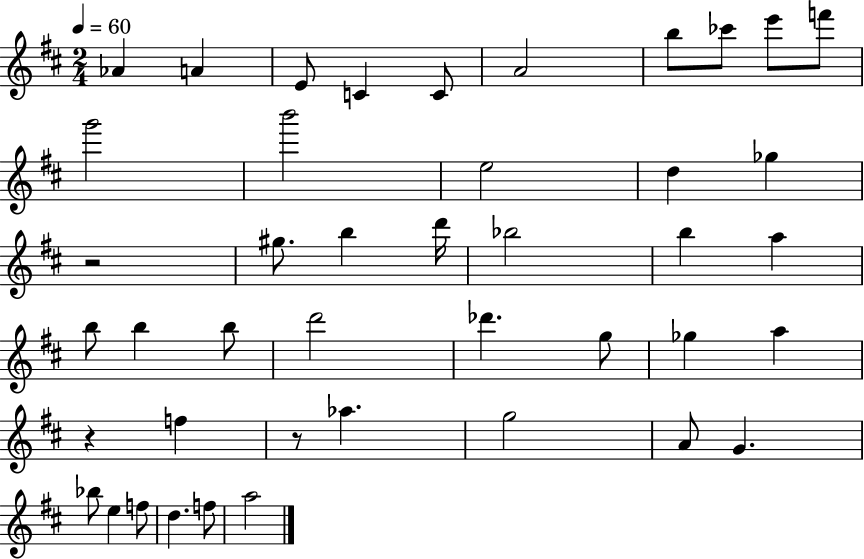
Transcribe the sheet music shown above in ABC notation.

X:1
T:
M:2/4
L:1/8
Q:1/4=60
K:D
_A2 =A2 | E =C2 =C | A4 | b _c' e' =f' |
g'4 | b'4 | e4 | d2 _g2 |
z4 | ^g3/2 b2 d'/2 | _b4 | b2 a2 |
b b2 b | d'4 | _d'3 g | _g2 a2 |
z2 =f2 | z _a3 | g4 | A G3 |
_b e2 =f | d3 =f | a4 |]